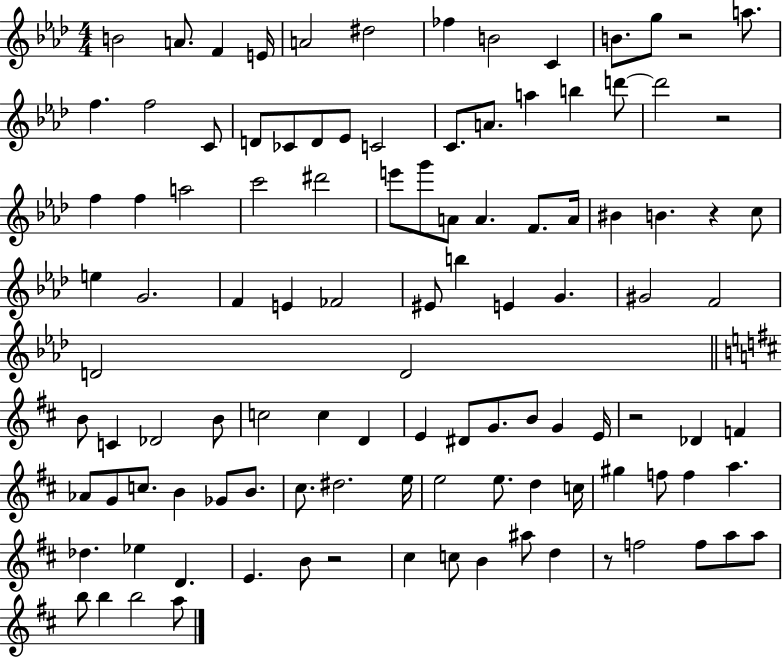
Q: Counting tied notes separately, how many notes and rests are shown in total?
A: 109